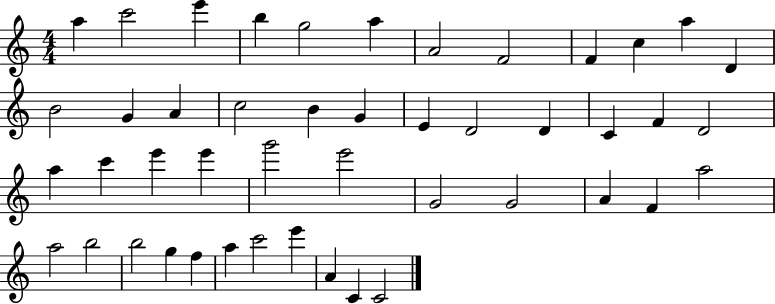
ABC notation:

X:1
T:
M:4/4
L:1/8
K:C
a2 c'4 e'2 | b2 g4 a2 | A4 F4 | F2 c2 a2 D2 |
B4 G2 A2 | c4 B2 G2 | E2 D4 D2 | C2 F2 D4 |
a2 c'2 e'2 e'2 | g'4 e'4 | G4 G4 | A2 F2 a4 |
a4 b4 | b4 g2 f2 | a2 c'4 e'2 | A2 C2 C4 |]